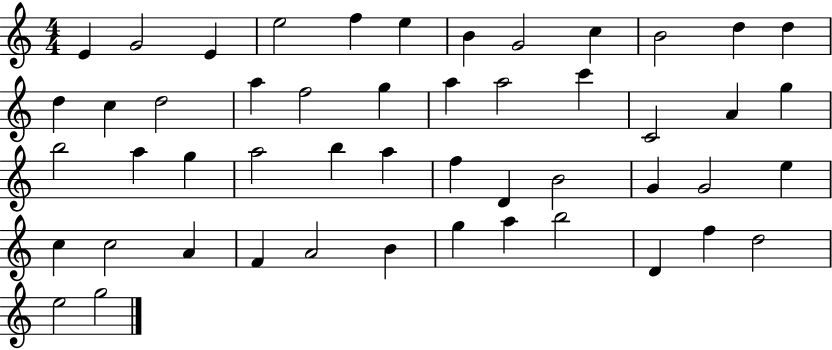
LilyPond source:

{
  \clef treble
  \numericTimeSignature
  \time 4/4
  \key c \major
  e'4 g'2 e'4 | e''2 f''4 e''4 | b'4 g'2 c''4 | b'2 d''4 d''4 | \break d''4 c''4 d''2 | a''4 f''2 g''4 | a''4 a''2 c'''4 | c'2 a'4 g''4 | \break b''2 a''4 g''4 | a''2 b''4 a''4 | f''4 d'4 b'2 | g'4 g'2 e''4 | \break c''4 c''2 a'4 | f'4 a'2 b'4 | g''4 a''4 b''2 | d'4 f''4 d''2 | \break e''2 g''2 | \bar "|."
}